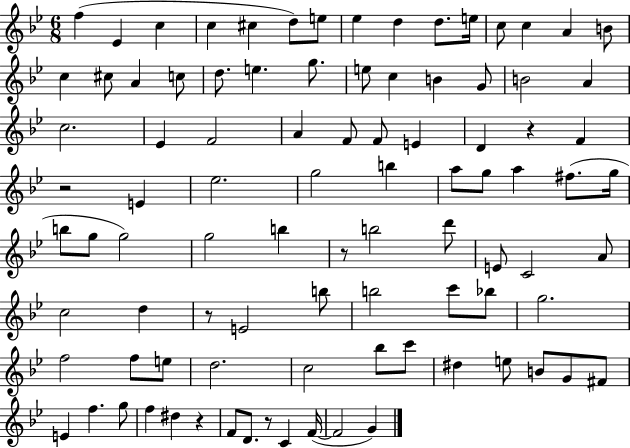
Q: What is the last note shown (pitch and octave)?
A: G4